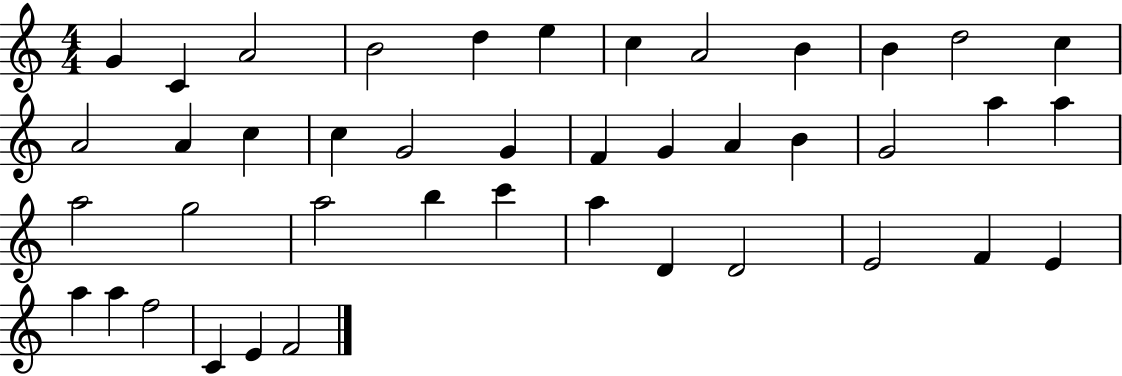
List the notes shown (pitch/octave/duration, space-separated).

G4/q C4/q A4/h B4/h D5/q E5/q C5/q A4/h B4/q B4/q D5/h C5/q A4/h A4/q C5/q C5/q G4/h G4/q F4/q G4/q A4/q B4/q G4/h A5/q A5/q A5/h G5/h A5/h B5/q C6/q A5/q D4/q D4/h E4/h F4/q E4/q A5/q A5/q F5/h C4/q E4/q F4/h